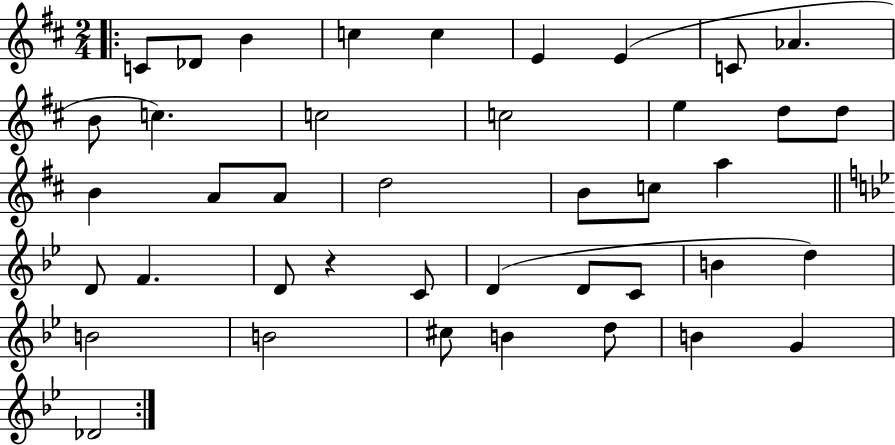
C4/e Db4/e B4/q C5/q C5/q E4/q E4/q C4/e Ab4/q. B4/e C5/q. C5/h C5/h E5/q D5/e D5/e B4/q A4/e A4/e D5/h B4/e C5/e A5/q D4/e F4/q. D4/e R/q C4/e D4/q D4/e C4/e B4/q D5/q B4/h B4/h C#5/e B4/q D5/e B4/q G4/q Db4/h